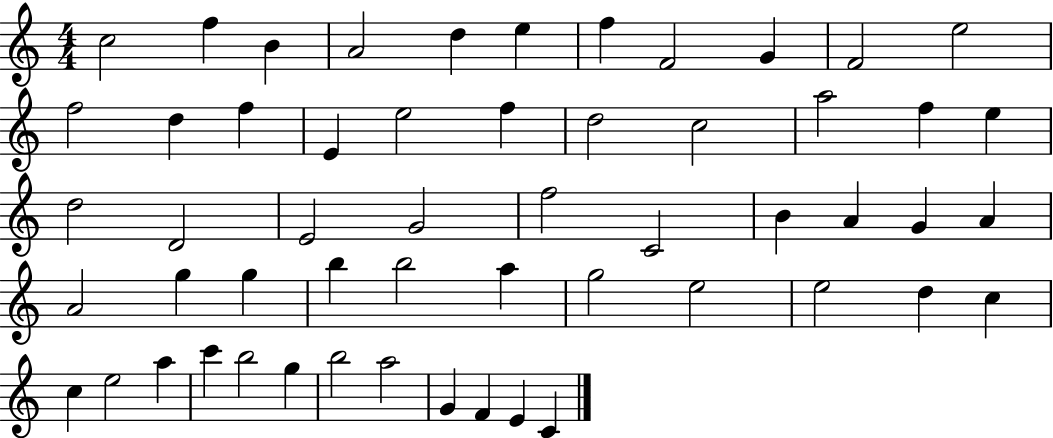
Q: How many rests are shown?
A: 0